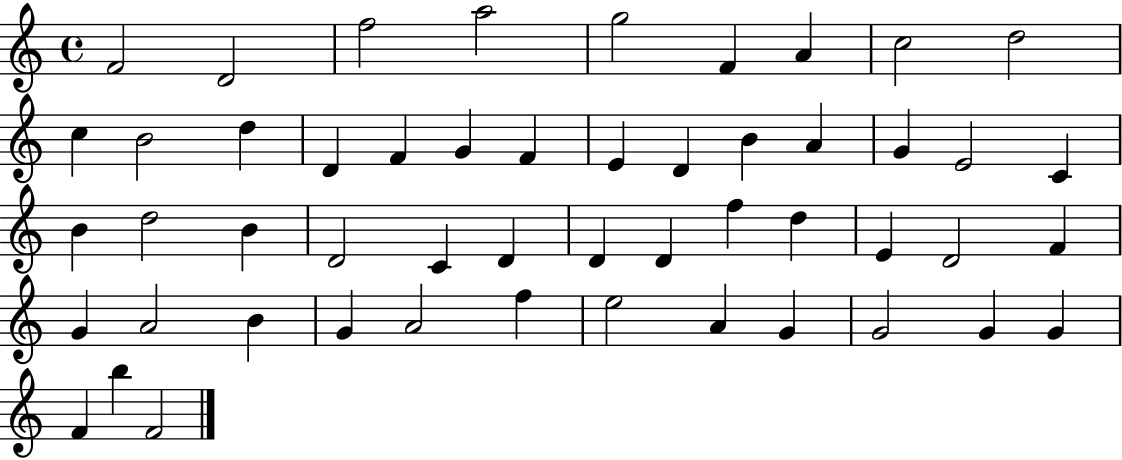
X:1
T:
M:C
L:1/8
K:C
F4 D4 | f4 a4 | g4 F2 A2 | c4 d4 |
c2 B4 d2 | D2 F2 G2 F2 | E2 D2 B2 A2 | G2 E4 C2 |
B2 d4 B2 | D4 C2 D2 | D2 D2 f2 d2 | E2 D4 F2 |
G2 A4 B2 | G2 A4 f2 | e4 A2 G2 | G4 G2 G2 |
F2 b2 F4 |]